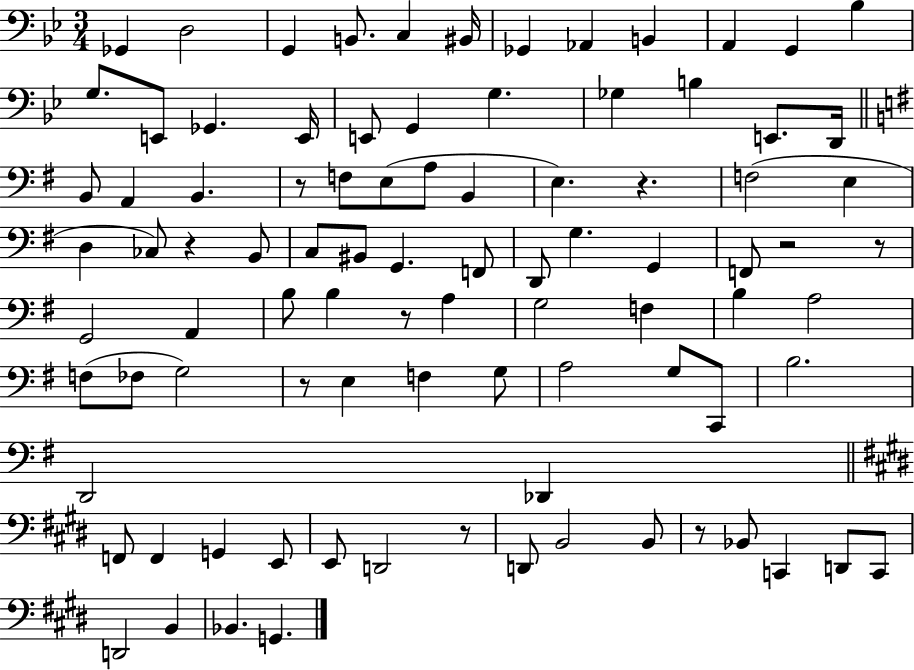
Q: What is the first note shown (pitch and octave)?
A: Gb2